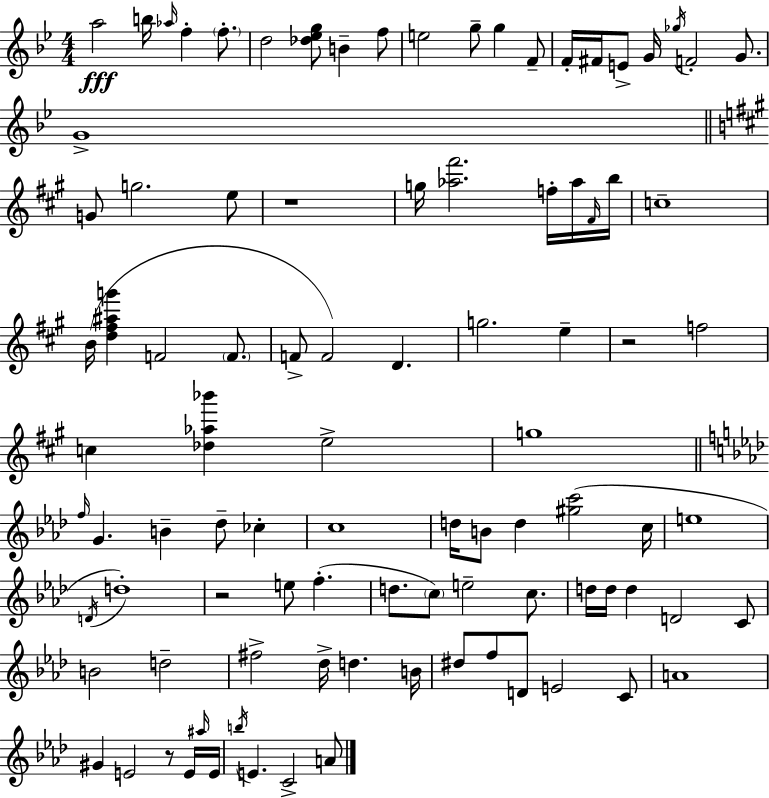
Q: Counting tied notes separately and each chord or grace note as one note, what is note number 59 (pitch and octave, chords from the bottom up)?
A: D5